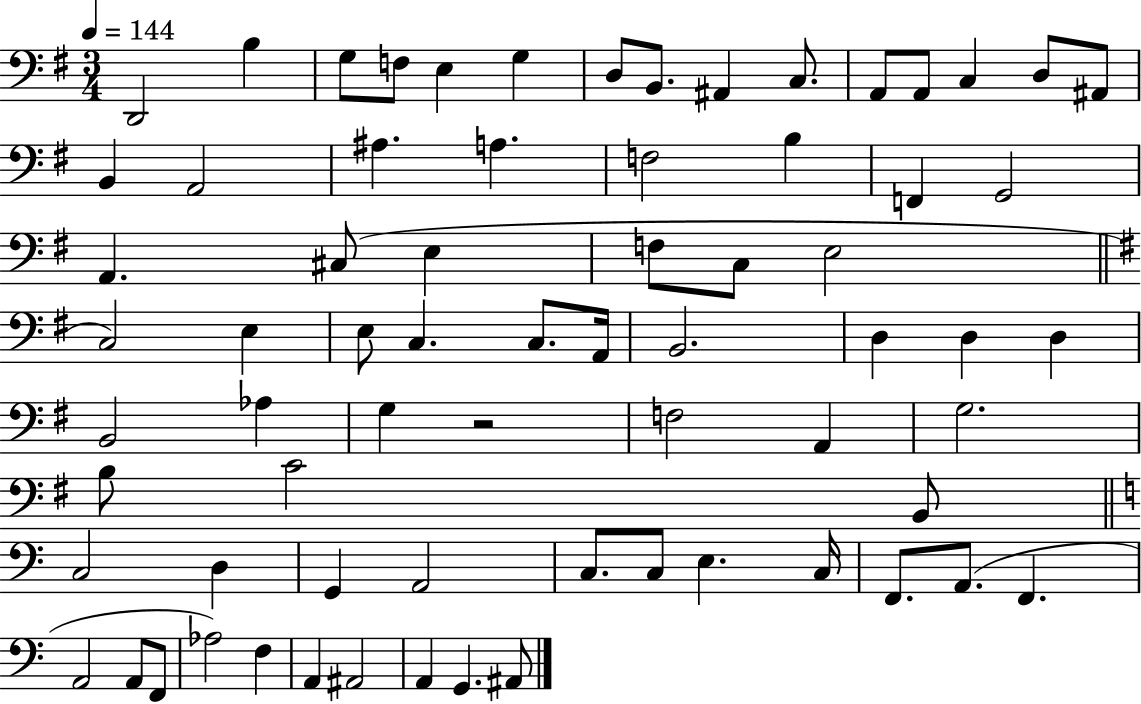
D2/h B3/q G3/e F3/e E3/q G3/q D3/e B2/e. A#2/q C3/e. A2/e A2/e C3/q D3/e A#2/e B2/q A2/h A#3/q. A3/q. F3/h B3/q F2/q G2/h A2/q. C#3/e E3/q F3/e C3/e E3/h C3/h E3/q E3/e C3/q. C3/e. A2/s B2/h. D3/q D3/q D3/q B2/h Ab3/q G3/q R/h F3/h A2/q G3/h. B3/e C4/h B2/e C3/h D3/q G2/q A2/h C3/e. C3/e E3/q. C3/s F2/e. A2/e. F2/q. A2/h A2/e F2/e Ab3/h F3/q A2/q A#2/h A2/q G2/q. A#2/e